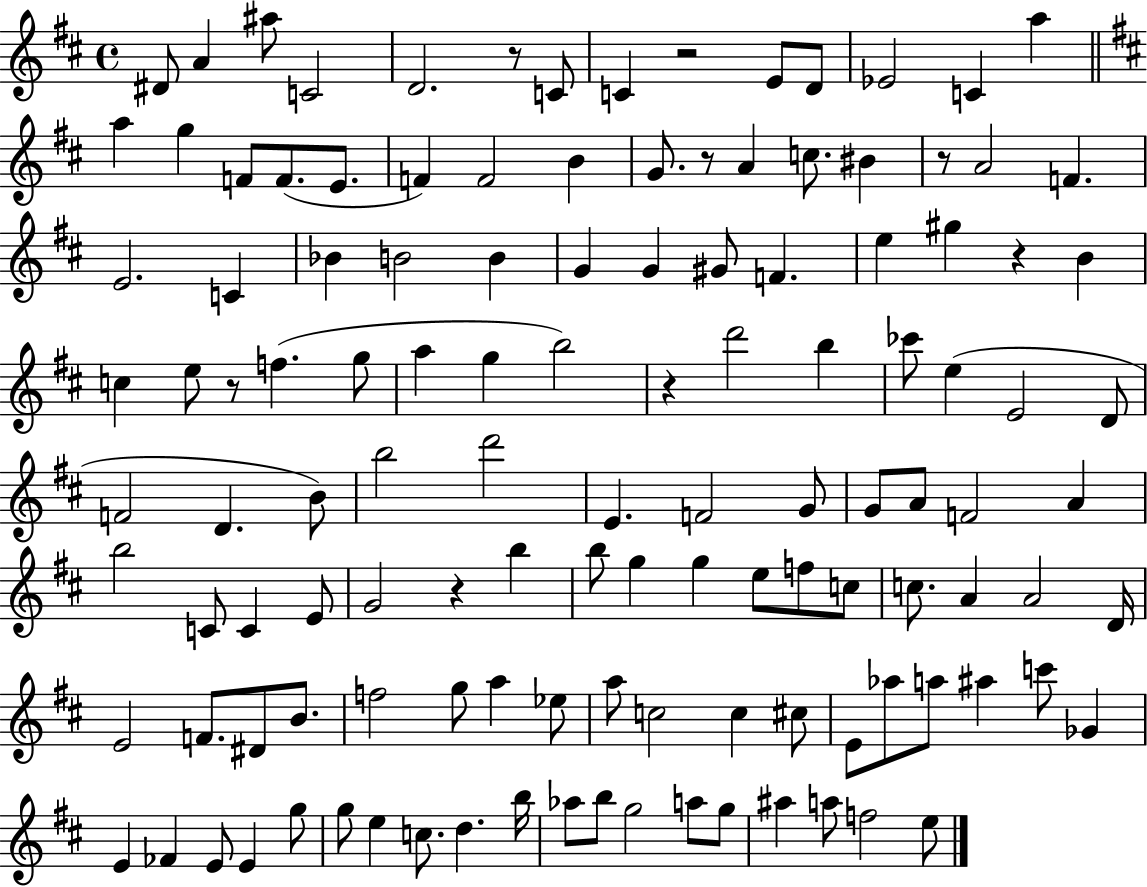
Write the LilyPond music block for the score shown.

{
  \clef treble
  \time 4/4
  \defaultTimeSignature
  \key d \major
  dis'8 a'4 ais''8 c'2 | d'2. r8 c'8 | c'4 r2 e'8 d'8 | ees'2 c'4 a''4 | \break \bar "||" \break \key d \major a''4 g''4 f'8 f'8.( e'8. | f'4) f'2 b'4 | g'8. r8 a'4 c''8. bis'4 | r8 a'2 f'4. | \break e'2. c'4 | bes'4 b'2 b'4 | g'4 g'4 gis'8 f'4. | e''4 gis''4 r4 b'4 | \break c''4 e''8 r8 f''4.( g''8 | a''4 g''4 b''2) | r4 d'''2 b''4 | ces'''8 e''4( e'2 d'8 | \break f'2 d'4. b'8) | b''2 d'''2 | e'4. f'2 g'8 | g'8 a'8 f'2 a'4 | \break b''2 c'8 c'4 e'8 | g'2 r4 b''4 | b''8 g''4 g''4 e''8 f''8 c''8 | c''8. a'4 a'2 d'16 | \break e'2 f'8. dis'8 b'8. | f''2 g''8 a''4 ees''8 | a''8 c''2 c''4 cis''8 | e'8 aes''8 a''8 ais''4 c'''8 ges'4 | \break e'4 fes'4 e'8 e'4 g''8 | g''8 e''4 c''8. d''4. b''16 | aes''8 b''8 g''2 a''8 g''8 | ais''4 a''8 f''2 e''8 | \break \bar "|."
}